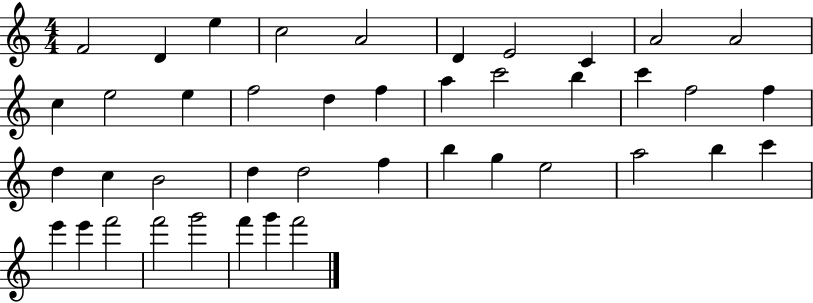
F4/h D4/q E5/q C5/h A4/h D4/q E4/h C4/q A4/h A4/h C5/q E5/h E5/q F5/h D5/q F5/q A5/q C6/h B5/q C6/q F5/h F5/q D5/q C5/q B4/h D5/q D5/h F5/q B5/q G5/q E5/h A5/h B5/q C6/q E6/q E6/q F6/h F6/h G6/h F6/q G6/q F6/h